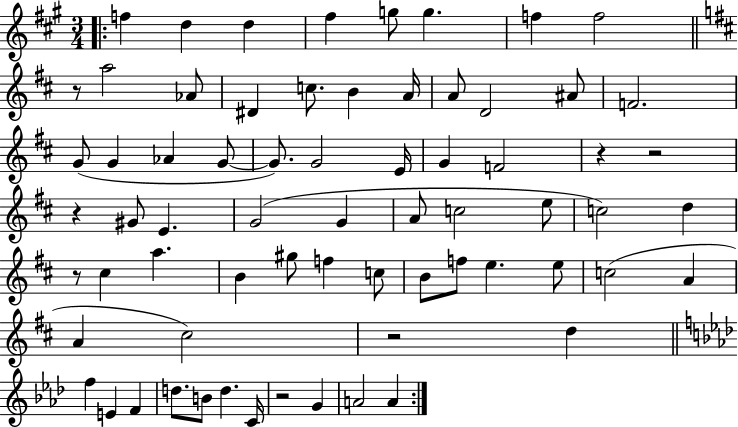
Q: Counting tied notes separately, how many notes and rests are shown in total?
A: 68